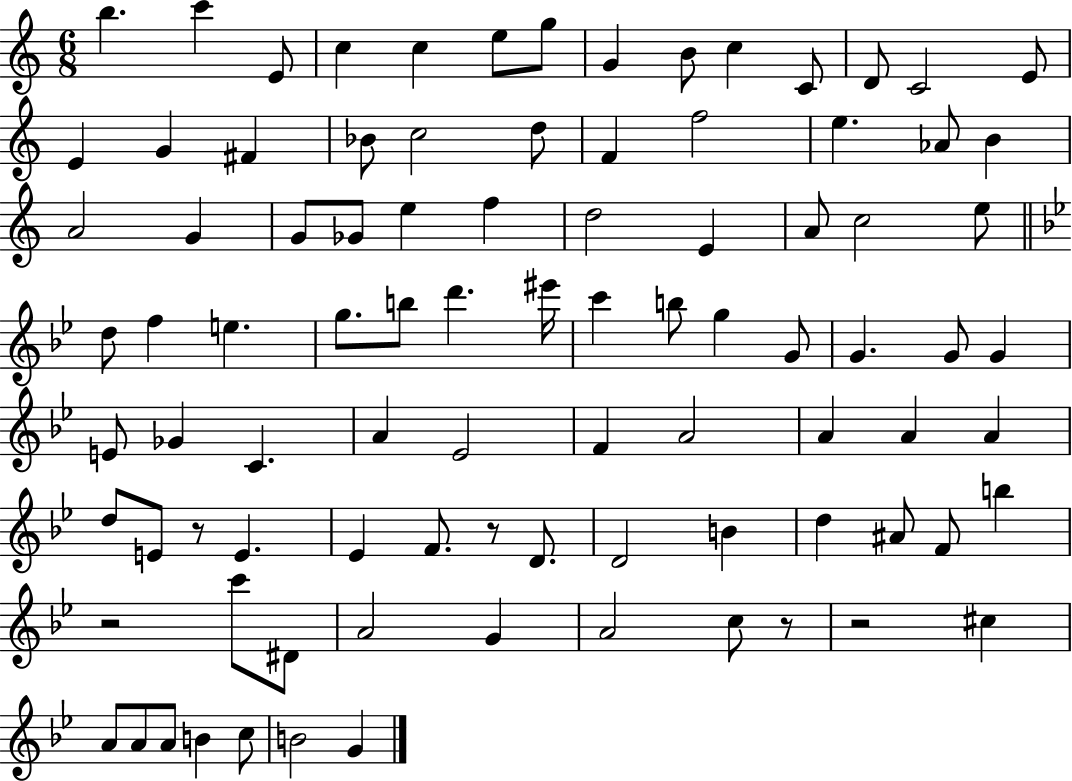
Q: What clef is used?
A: treble